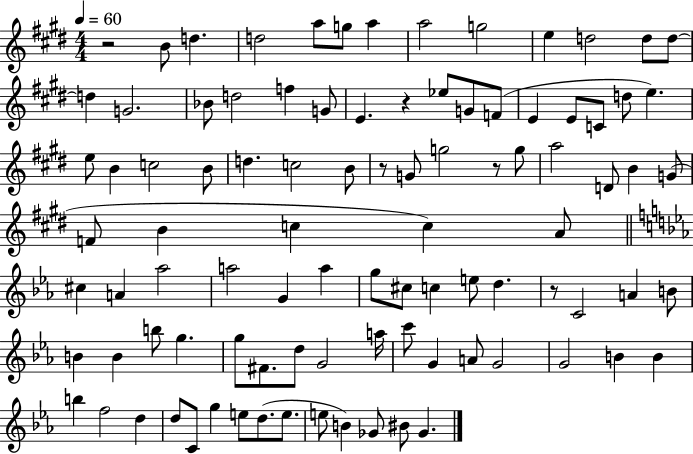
{
  \clef treble
  \numericTimeSignature
  \time 4/4
  \key e \major
  \tempo 4 = 60
  r2 b'8 d''4. | d''2 a''8 g''8 a''4 | a''2 g''2 | e''4 d''2 d''8 d''8~ | \break d''4 g'2. | bes'8 d''2 f''4 g'8 | e'4. r4 ees''8 g'8 f'8( | e'4 e'8 c'8 d''8 e''4.) | \break e''8 b'4 c''2 b'8 | d''4. c''2 b'8 | r8 g'8 g''2 r8 g''8 | a''2 d'8 b'4 g'8( | \break f'8 b'4 c''4 c''4) a'8 | \bar "||" \break \key c \minor cis''4 a'4 aes''2 | a''2 g'4 a''4 | g''8 cis''8 c''4 e''8 d''4. | r8 c'2 a'4 b'8 | \break b'4 b'4 b''8 g''4. | g''8 fis'8. d''8 g'2 a''16 | c'''8 g'4 a'8 g'2 | g'2 b'4 b'4 | \break b''4 f''2 d''4 | d''8 c'8 g''4 e''8 d''8.( e''8. | e''8 b'4) ges'8 bis'8 ges'4. | \bar "|."
}